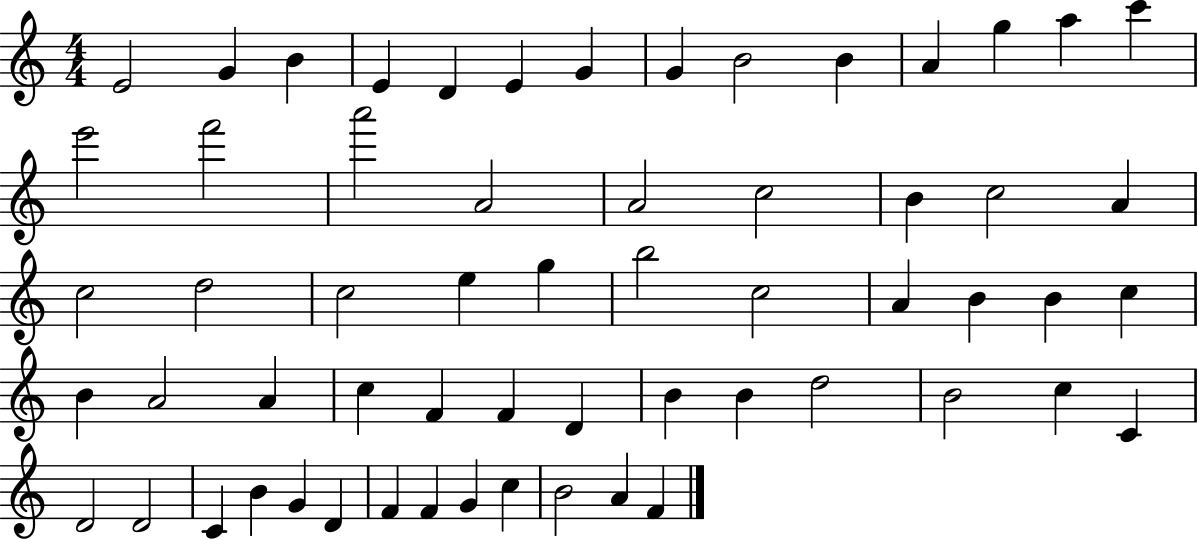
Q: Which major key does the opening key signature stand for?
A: C major